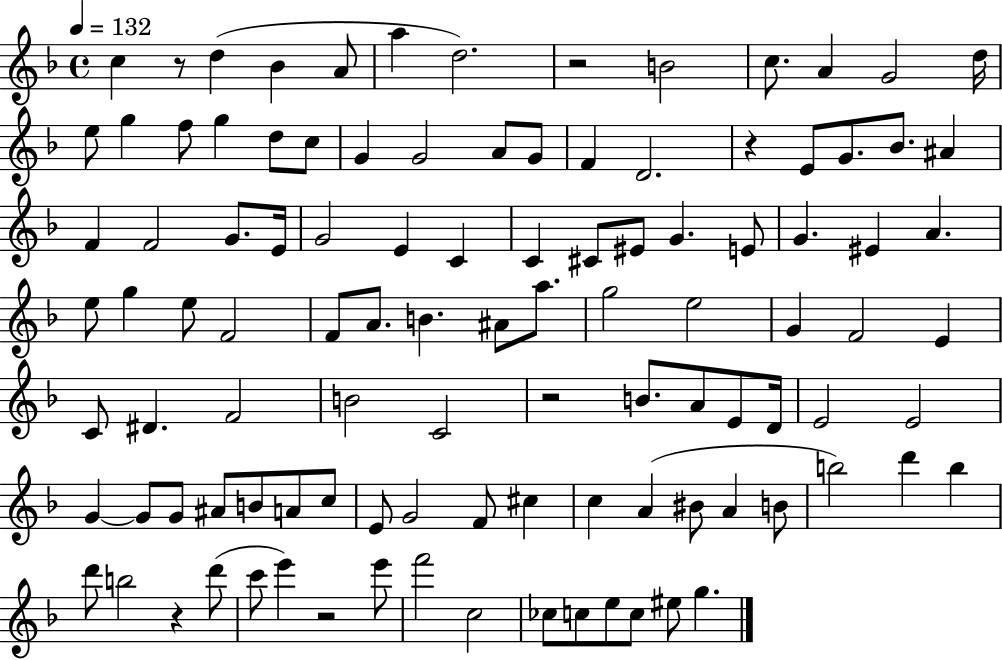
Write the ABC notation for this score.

X:1
T:
M:C
L:1/8
Q:1/4=132
K:F
c2 z (d2 B2 A | a2 d6) | z4 =B4 | c3/2 A2 G4 d/2 |
e g2 f g2 d c | G2 G4 A G | F2 D6 | z2 E G3/2 B3/2 ^A2 |
F2 F4 G3/2 E/2 | G4 E2 C2 | C2 ^C ^E G3 =E | G3 ^E2 A3 |
e g2 e F4 | F A3/2 =B3 ^A =a3/2 | g4 e4 | G2 F4 E2 |
C ^D3 F4 | =B4 C4 | z4 =B3/2 A E D/2 | E4 E4 |
G2- G G ^A =B =A c | E G4 F ^c2 | c2 (A2 ^B A2 =B | =b4) d'2 =b2 |
d' =b4 z2 (d' | c' e'2) z4 e' | f'4 c4 | _c =c e =c ^e g3 |]